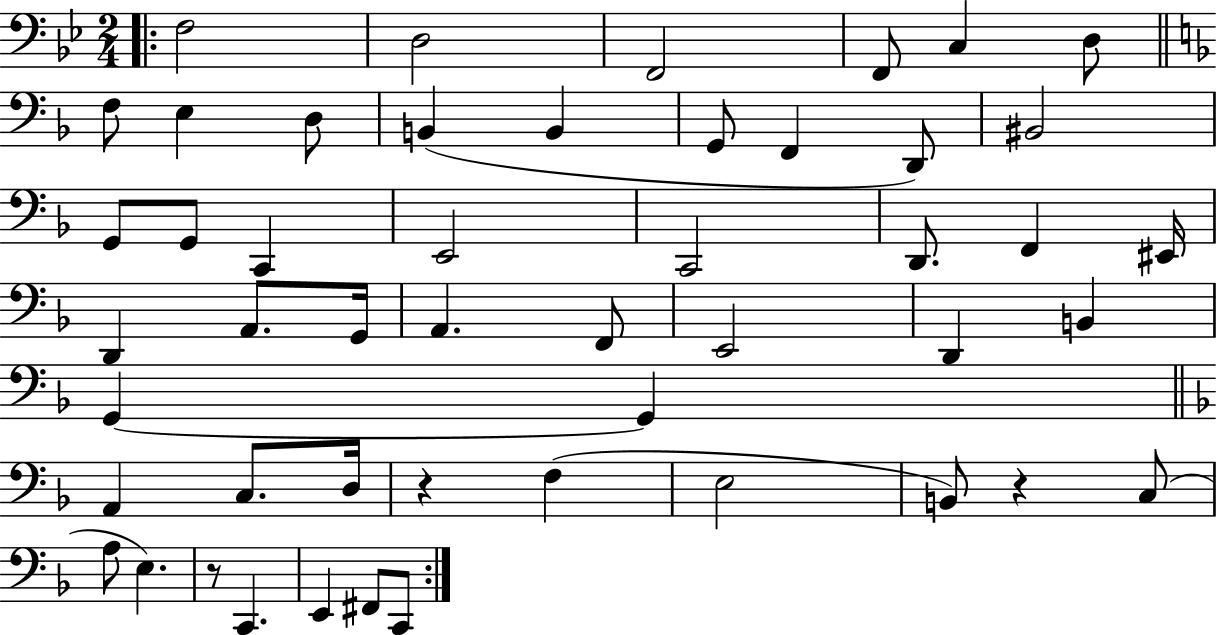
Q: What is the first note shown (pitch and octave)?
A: F3